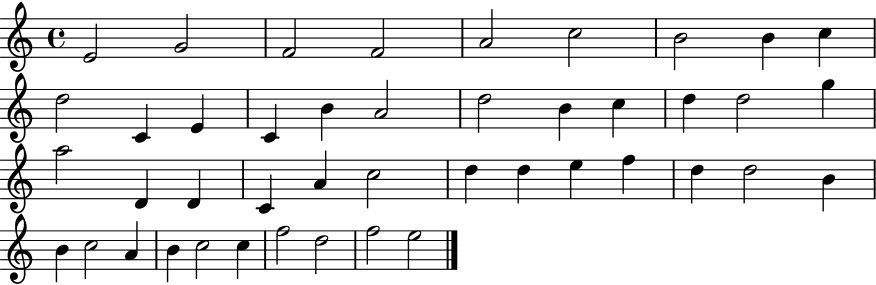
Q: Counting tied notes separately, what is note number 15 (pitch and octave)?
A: A4